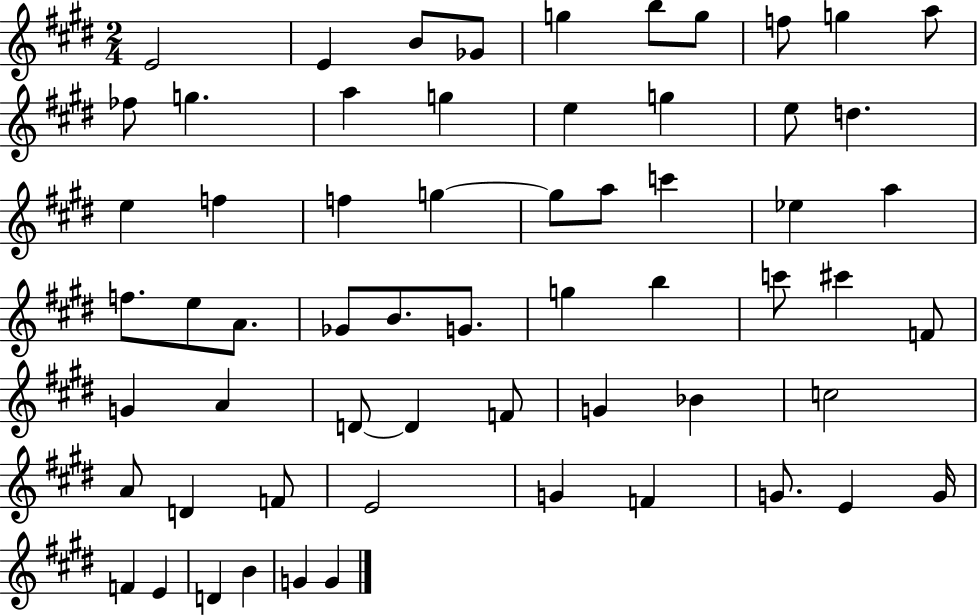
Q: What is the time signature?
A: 2/4